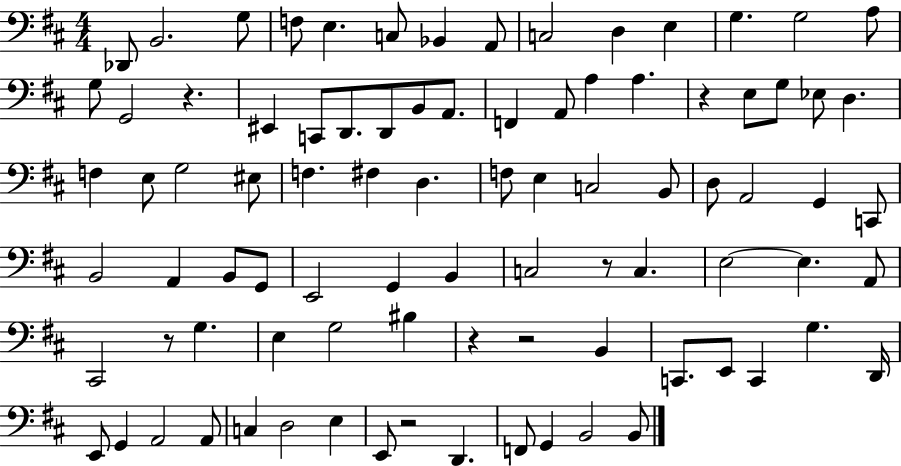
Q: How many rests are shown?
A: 7